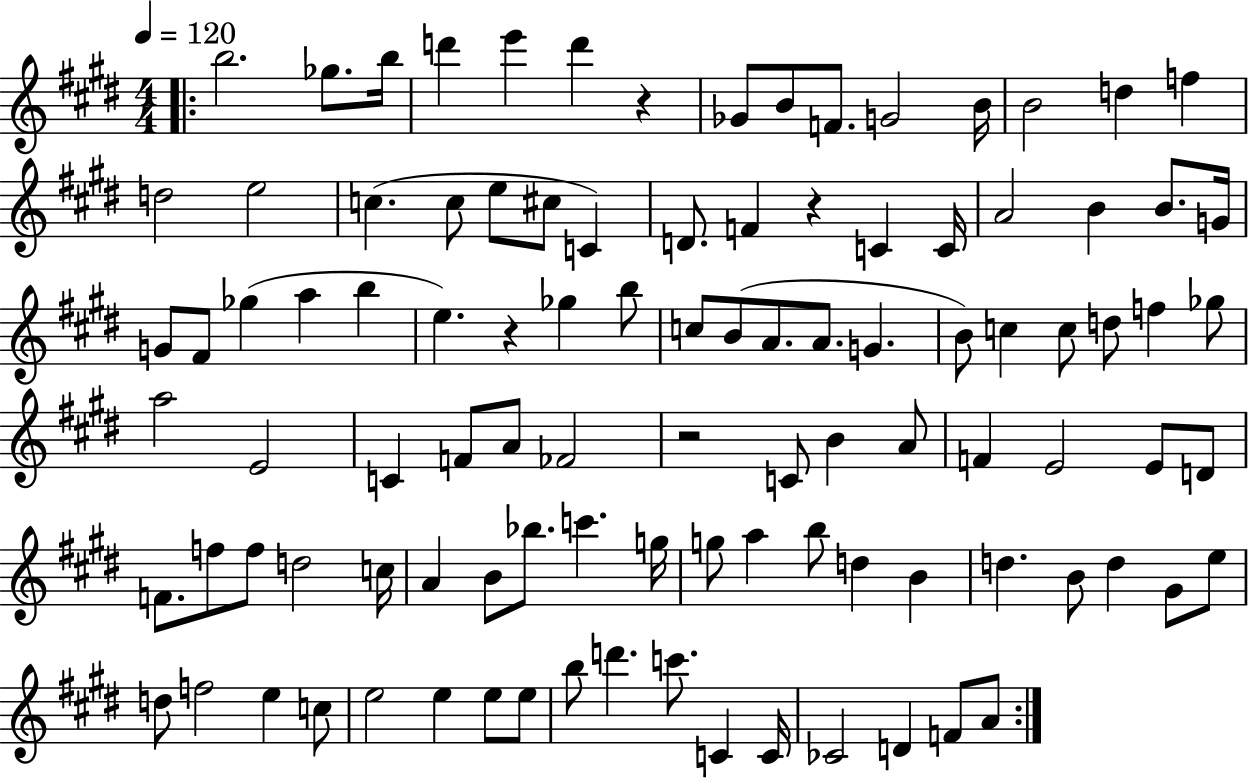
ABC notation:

X:1
T:
M:4/4
L:1/8
Q:1/4=120
K:E
|: b6 _g3/2 b/2 | =d'2 e'2 =d'2 z2 | _G B =F3/2 =G4 B/2 | B4 =d2 =f2 |
=d4 e4 | (=c3 =c e ^c =C2) | =D3/2 =F2 z2 =C2 =C/2 | A4 B2 B3/2 =G/2 |
=G F (_g2 a2 b2 | e3) z2 _g2 b | =c (B A3/2 A3/2 =G3 | B) =c2 =c =d =f2 _g |
a4 E4 | =C2 =F A _F4 | z4 =C B2 A | =F2 E4 E =D |
=F3/2 =f =f =d4 =c/2 | A2 B _b3/2 =c'3 =g/2 | =g a2 b =d2 B2 | =d3 B =d2 G e |
=d =f4 e2 =c | e4 e2 e e | b =d'3 =c'3/2 =C2 =C/2 | _C4 =D2 =F A :|